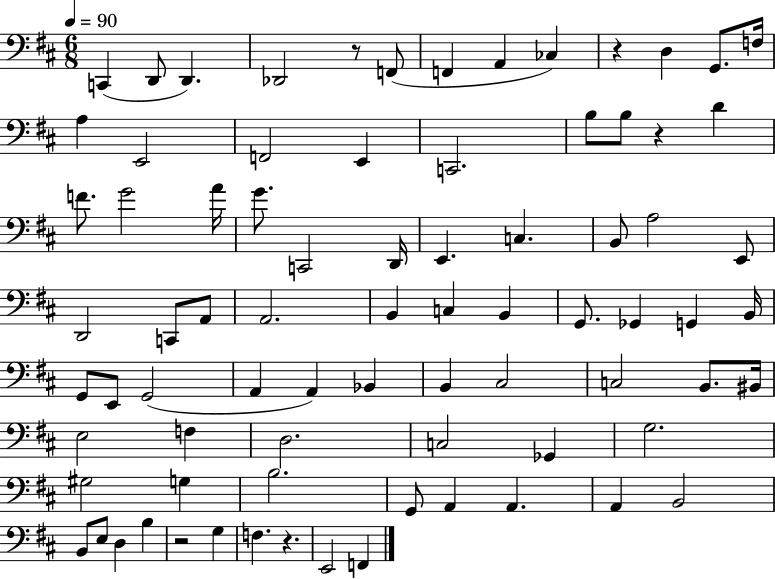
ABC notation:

X:1
T:
M:6/8
L:1/8
Q:1/4=90
K:D clef=bass
(=C,,2 D,, D,,3) | _D,,4 z (=F,, | =F,,2 A,,2 _C,2) | z2 D,2 G,,3/2 =F,/2 |
A,2 E,,4 | =F,,4 E,,2 | =C,,6 | B, B, z2 D2 |
=F3/2 G4 A/2 | G3/2 =C,,4 D,,/2 | E,,3 =C,3 | B,, A,4 E,, |
D,,4 =C,, A,, | A,,6 | B,,2 =C,2 B,,2 | G,,3/2 _G,,2 =G,,2 B,,/2 |
G,, E,, (G,,4 | A,,2 A,,2) _B,,2 | B,,2 C,4 | =C,4 B,,3/2 ^B,,/2 |
E,4 =F,2 | D,6 | =C,4 _G,,2 | G,6 |
^G,4 =G,2 | B,6 | G,, A,,2 A,,3 | A,,2 B,,4 |
B,, E, D,2 B,2 | z4 G,2 | =F,3 z3 | E,,4 =F,,2 |]